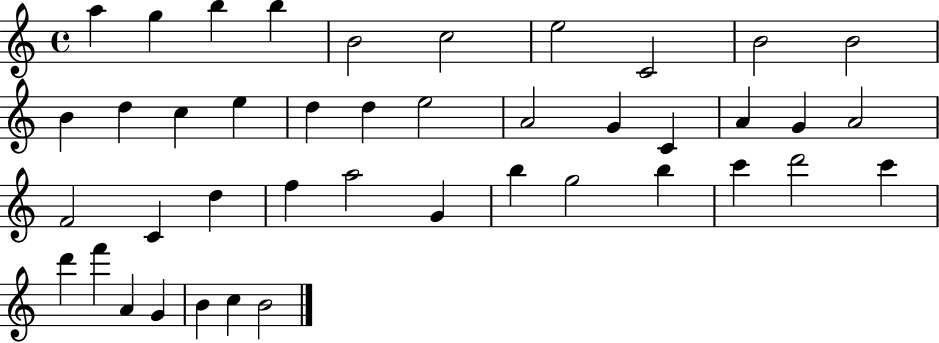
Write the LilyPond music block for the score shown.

{
  \clef treble
  \time 4/4
  \defaultTimeSignature
  \key c \major
  a''4 g''4 b''4 b''4 | b'2 c''2 | e''2 c'2 | b'2 b'2 | \break b'4 d''4 c''4 e''4 | d''4 d''4 e''2 | a'2 g'4 c'4 | a'4 g'4 a'2 | \break f'2 c'4 d''4 | f''4 a''2 g'4 | b''4 g''2 b''4 | c'''4 d'''2 c'''4 | \break d'''4 f'''4 a'4 g'4 | b'4 c''4 b'2 | \bar "|."
}